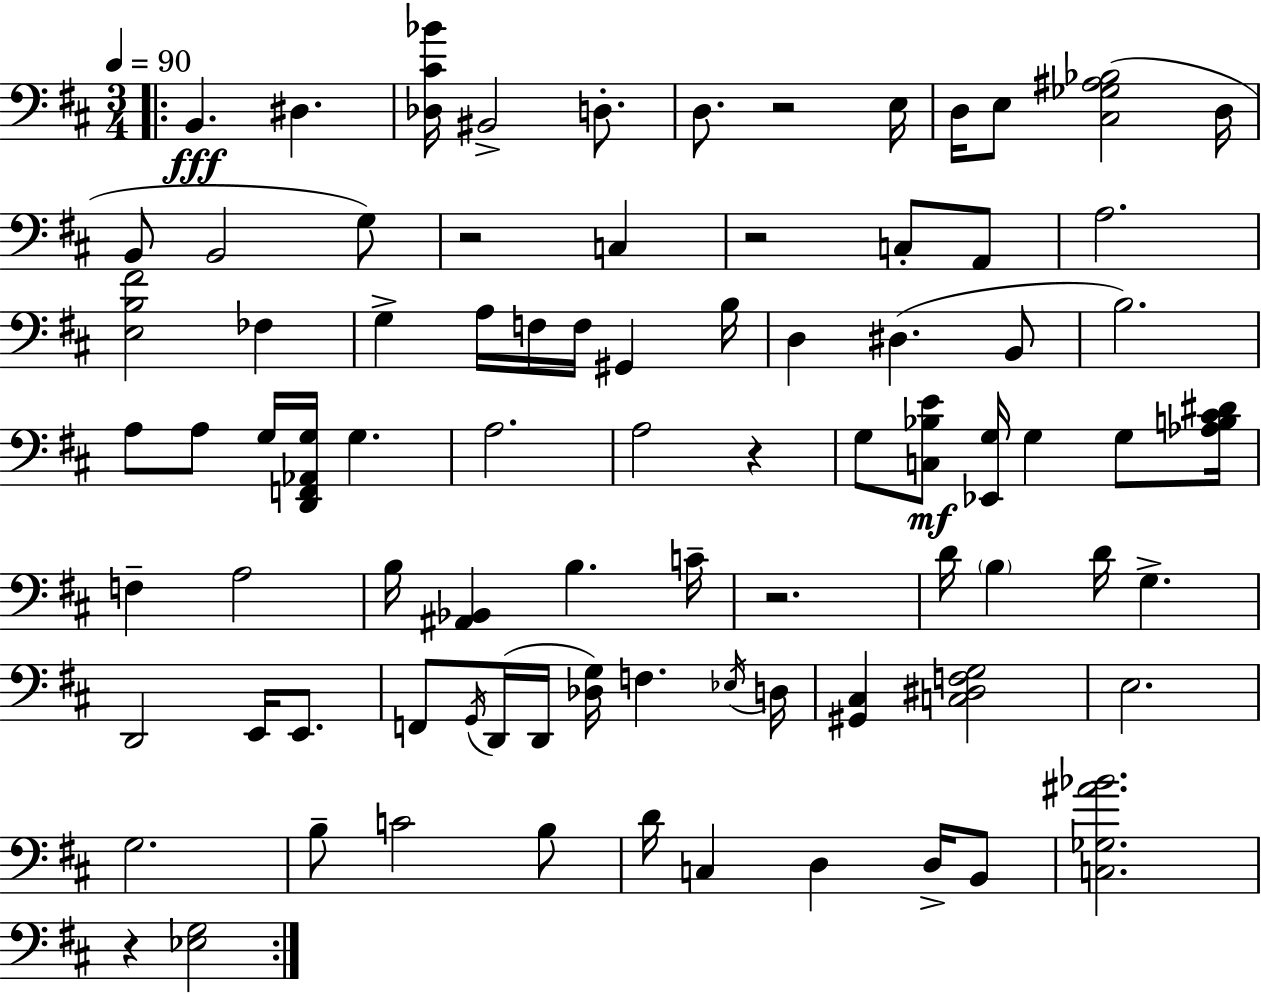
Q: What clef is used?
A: bass